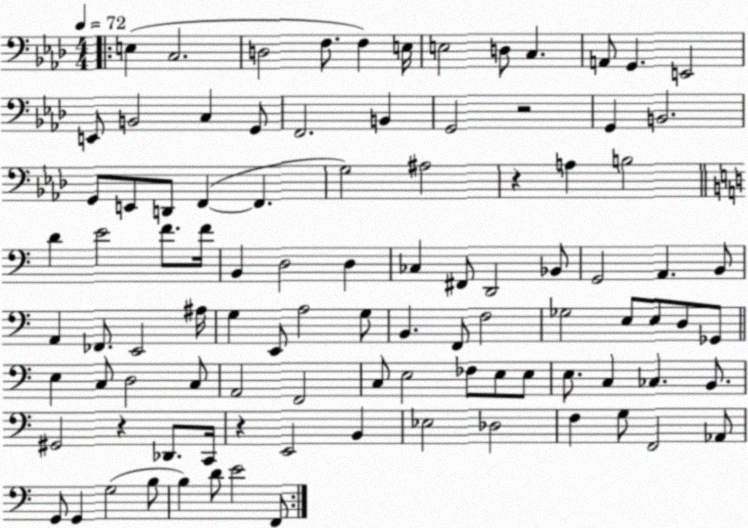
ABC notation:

X:1
T:
M:4/4
L:1/8
Q:1/4=72
K:Ab clef=bass
|: (=E,2 C,6 | =D,4 F,3/2 F,2) =E,/2 | =E,4 =D, C,3 | =A,, G,,3 =E,,4 |
=E,, =B,,4 C,2 G,, | F,,6 =B,,2 | G,,4 z4 | G,,2 =B,,6 |
G,, =E,, =D,, (F,,2- F,,3 | G,4) ^A,4 | z2 =A,2 =B,4 ||
K:C clef=bass
D2 E4 F3/2 F/2 | B,,2 D,4 D,2 | _C,2 ^F,, D,,4 _B,, | G,,4 A,,3 B,, |
A,,2 _F,,3/2 E,,4 ^A,/2 | G,2 E,, A,4 G, | B,,3 F,, F,4 | _G,4 E, E, D, _G,, ||
K:Am clef=bass
E,2 C, D,4 C, | A,,4 F,,4 | C, E,4 _F, E, E, | E,3/2 C,2 _C,3 B,,3/2 |
^G,,4 z2 _D,,3/2 C,,/2 | z2 E,,4 B,,2 | _E,4 _D,4 | F,2 G, F,,4 _A,, |
G,, G,,2 (G,4 B, | B,2) D E4 F,, :|